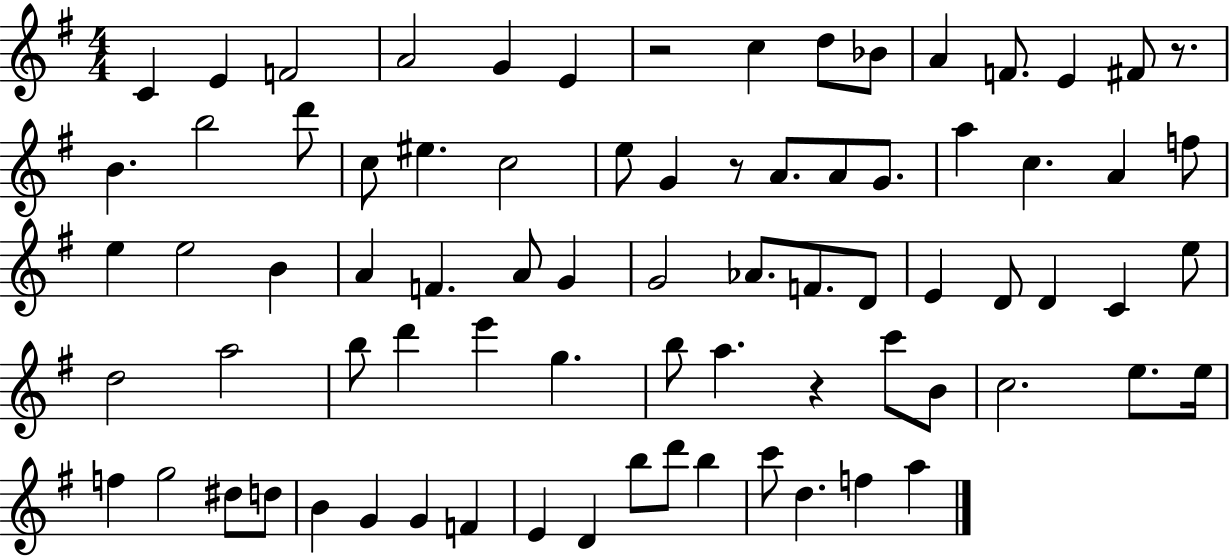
{
  \clef treble
  \numericTimeSignature
  \time 4/4
  \key g \major
  c'4 e'4 f'2 | a'2 g'4 e'4 | r2 c''4 d''8 bes'8 | a'4 f'8. e'4 fis'8 r8. | \break b'4. b''2 d'''8 | c''8 eis''4. c''2 | e''8 g'4 r8 a'8. a'8 g'8. | a''4 c''4. a'4 f''8 | \break e''4 e''2 b'4 | a'4 f'4. a'8 g'4 | g'2 aes'8. f'8. d'8 | e'4 d'8 d'4 c'4 e''8 | \break d''2 a''2 | b''8 d'''4 e'''4 g''4. | b''8 a''4. r4 c'''8 b'8 | c''2. e''8. e''16 | \break f''4 g''2 dis''8 d''8 | b'4 g'4 g'4 f'4 | e'4 d'4 b''8 d'''8 b''4 | c'''8 d''4. f''4 a''4 | \break \bar "|."
}